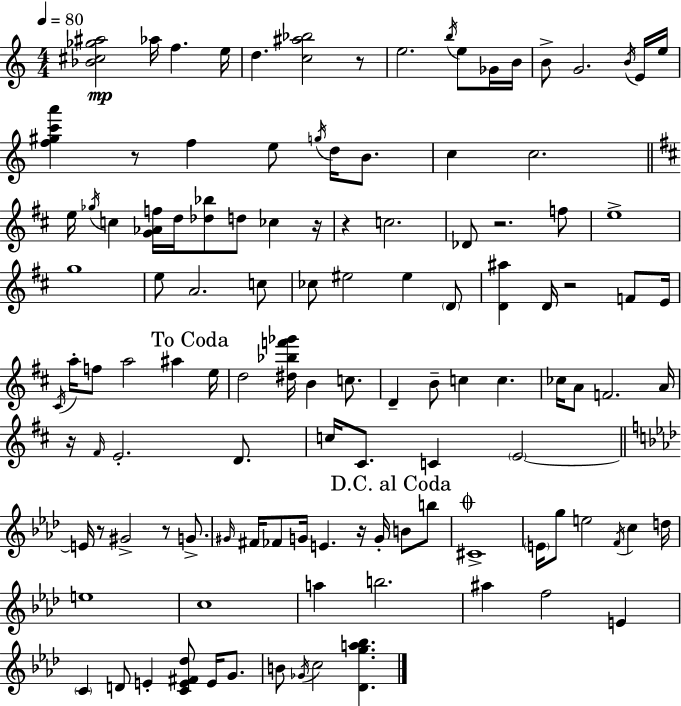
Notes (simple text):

[Bb4,C#5,Gb5,A#5]/h Ab5/s F5/q. E5/s D5/q. [C5,A#5,Bb5]/h R/e E5/h. {B5/s} E5/e Gb4/s B4/s B4/e G4/h. {B4/s} E4/s E5/s [F5,G#5,C6,A6]/q R/e F5/q E5/e {G5/s} D5/s B4/e. C5/q C5/h. E5/s {Gb5/s} C5/q [G4,Ab4,F5]/s D5/s [Db5,Bb5]/e D5/e Cb5/q R/s R/q C5/h. Db4/e R/h. F5/e E5/w G5/w E5/e A4/h. C5/e Cb5/e E#5/h E#5/q D4/e [D4,A#5]/q D4/s R/h F4/e E4/s {C#4/s} A5/s F5/e A5/h A#5/q E5/s D5/h [D#5,Bb5,F6,Gb6]/s B4/q C5/e. D4/q B4/e C5/q C5/q. Cb5/s A4/e F4/h. A4/s R/s {F#4/s} E4/h. D4/e. C5/s C#4/e. C4/q E4/h E4/s R/e G#4/h R/e G4/e. {G#4/s} F#4/s Fb4/e G4/s E4/q. R/s G4/s B4/e B5/e C#4/w E4/s G5/e E5/h {F4/s} C5/q D5/s E5/w C5/w A5/q B5/h. A#5/q F5/h E4/q C4/q D4/e E4/q [C4,E4,F#4,Db5]/e E4/s G4/e. B4/e {Gb4/s} C5/h [Db4,G5,A5,Bb5]/q.